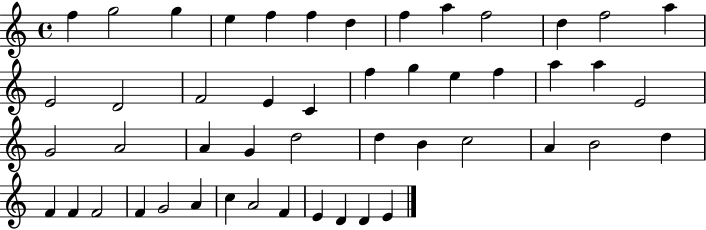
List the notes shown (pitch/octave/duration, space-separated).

F5/q G5/h G5/q E5/q F5/q F5/q D5/q F5/q A5/q F5/h D5/q F5/h A5/q E4/h D4/h F4/h E4/q C4/q F5/q G5/q E5/q F5/q A5/q A5/q E4/h G4/h A4/h A4/q G4/q D5/h D5/q B4/q C5/h A4/q B4/h D5/q F4/q F4/q F4/h F4/q G4/h A4/q C5/q A4/h F4/q E4/q D4/q D4/q E4/q